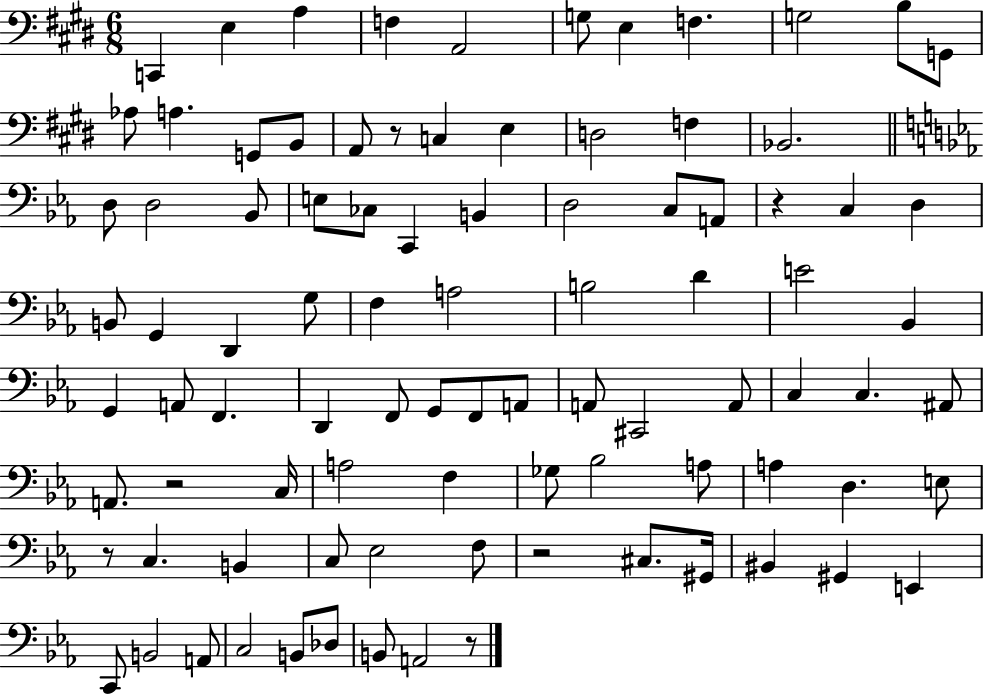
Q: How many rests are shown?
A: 6